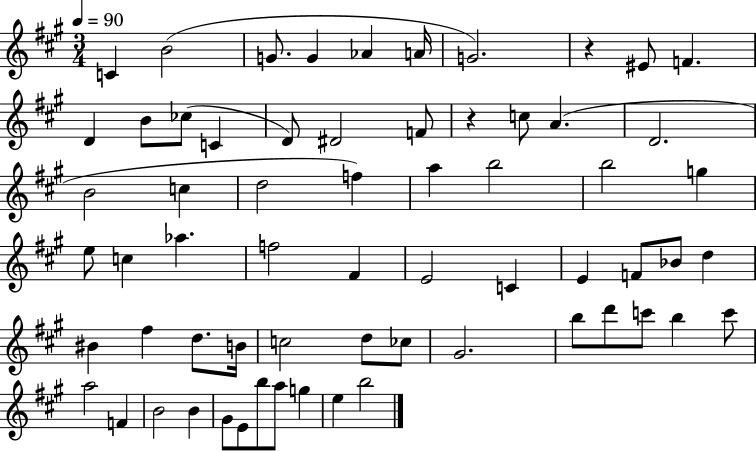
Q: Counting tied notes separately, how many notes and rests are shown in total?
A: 64